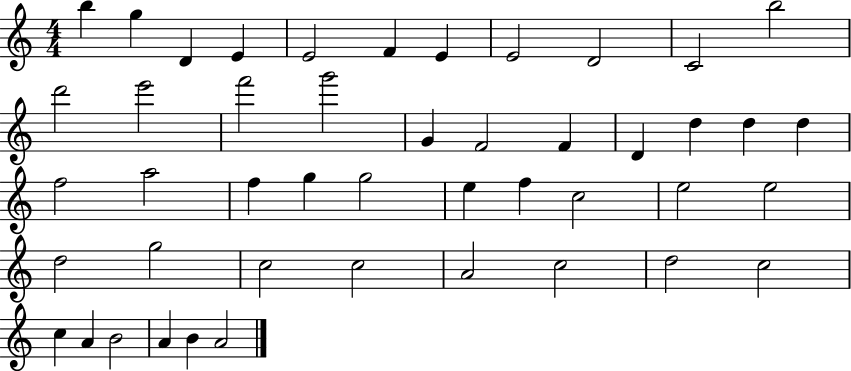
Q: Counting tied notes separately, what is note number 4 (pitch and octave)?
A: E4